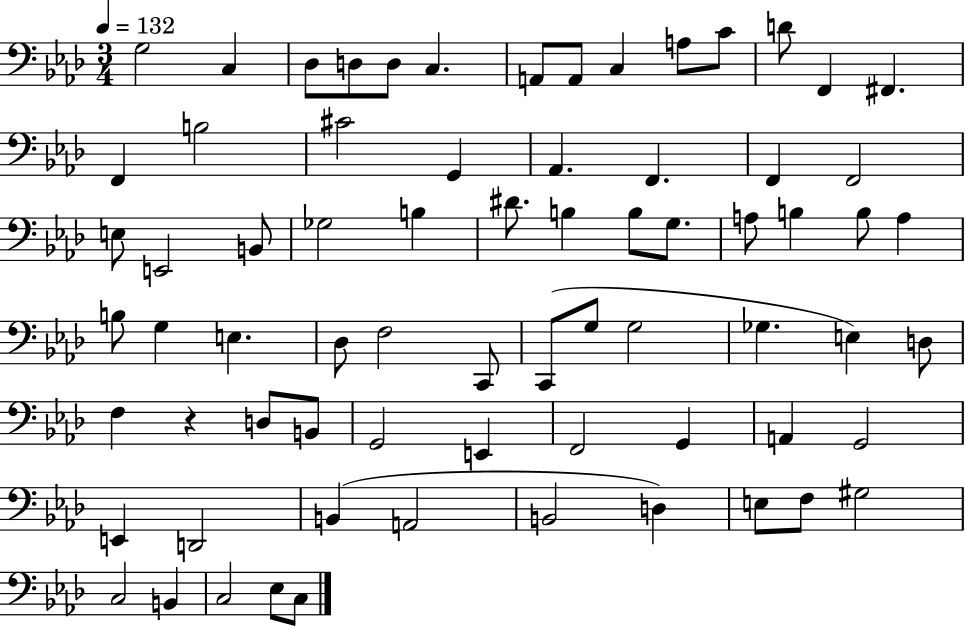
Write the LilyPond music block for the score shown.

{
  \clef bass
  \numericTimeSignature
  \time 3/4
  \key aes \major
  \tempo 4 = 132
  g2 c4 | des8 d8 d8 c4. | a,8 a,8 c4 a8 c'8 | d'8 f,4 fis,4. | \break f,4 b2 | cis'2 g,4 | aes,4. f,4. | f,4 f,2 | \break e8 e,2 b,8 | ges2 b4 | dis'8. b4 b8 g8. | a8 b4 b8 a4 | \break b8 g4 e4. | des8 f2 c,8 | c,8( g8 g2 | ges4. e4) d8 | \break f4 r4 d8 b,8 | g,2 e,4 | f,2 g,4 | a,4 g,2 | \break e,4 d,2 | b,4( a,2 | b,2 d4) | e8 f8 gis2 | \break c2 b,4 | c2 ees8 c8 | \bar "|."
}